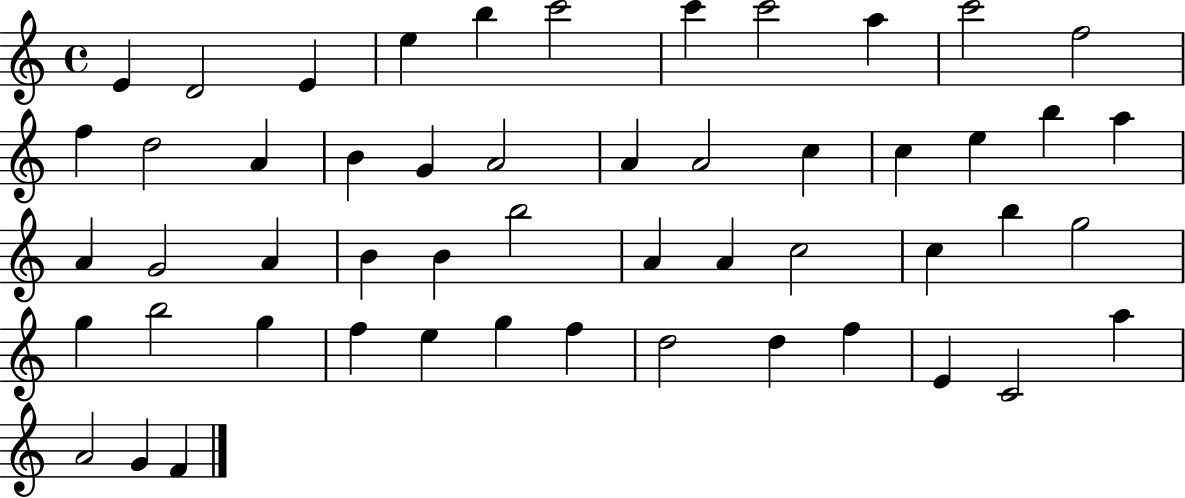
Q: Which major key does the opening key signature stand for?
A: C major